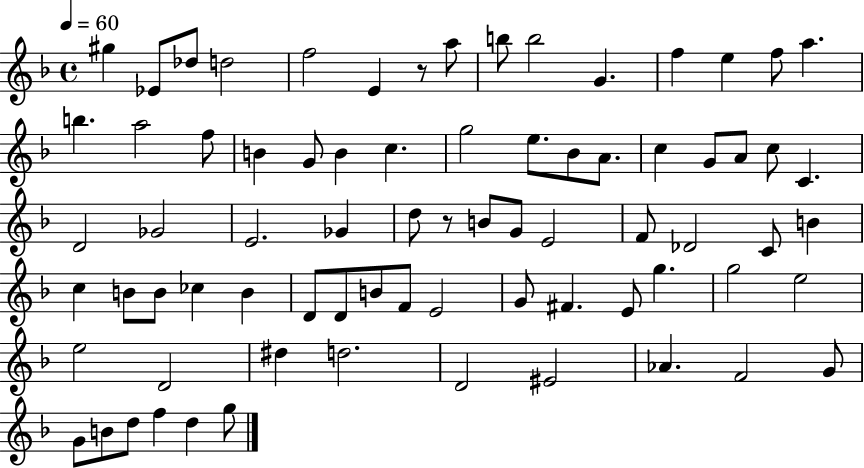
G#5/q Eb4/e Db5/e D5/h F5/h E4/q R/e A5/e B5/e B5/h G4/q. F5/q E5/q F5/e A5/q. B5/q. A5/h F5/e B4/q G4/e B4/q C5/q. G5/h E5/e. Bb4/e A4/e. C5/q G4/e A4/e C5/e C4/q. D4/h Gb4/h E4/h. Gb4/q D5/e R/e B4/e G4/e E4/h F4/e Db4/h C4/e B4/q C5/q B4/e B4/e Cb5/q B4/q D4/e D4/e B4/e F4/e E4/h G4/e F#4/q. E4/e G5/q. G5/h E5/h E5/h D4/h D#5/q D5/h. D4/h E#4/h Ab4/q. F4/h G4/e G4/e B4/e D5/e F5/q D5/q G5/e